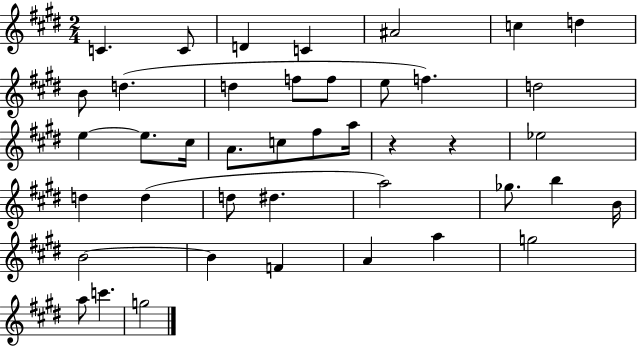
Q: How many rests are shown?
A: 2